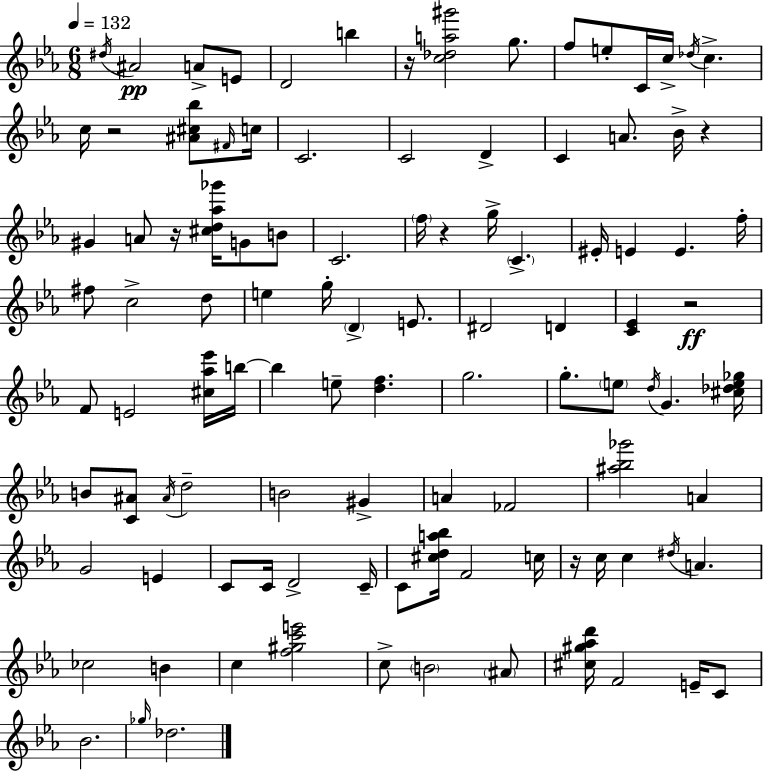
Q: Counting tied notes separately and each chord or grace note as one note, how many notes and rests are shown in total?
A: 105